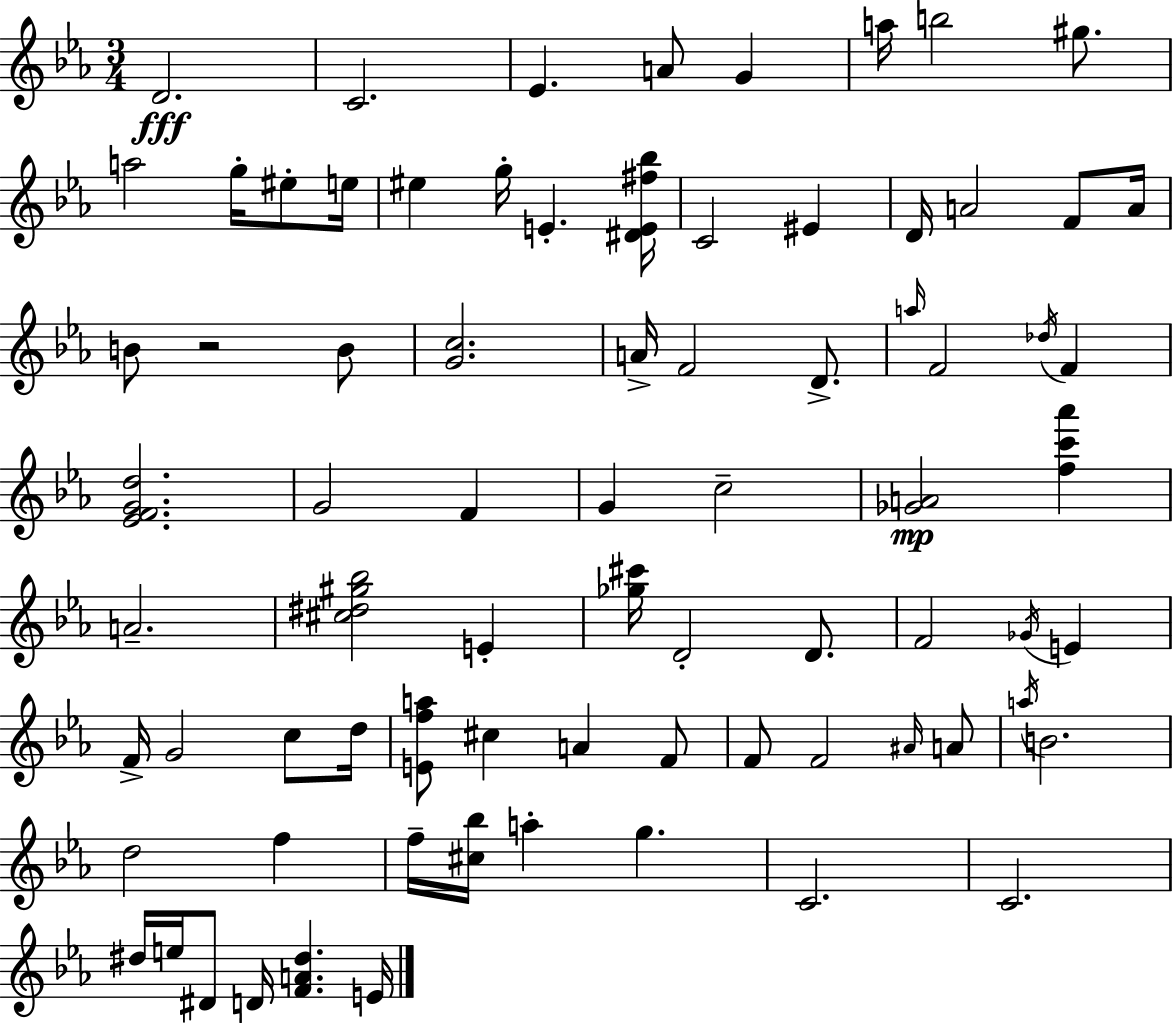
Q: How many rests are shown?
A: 1